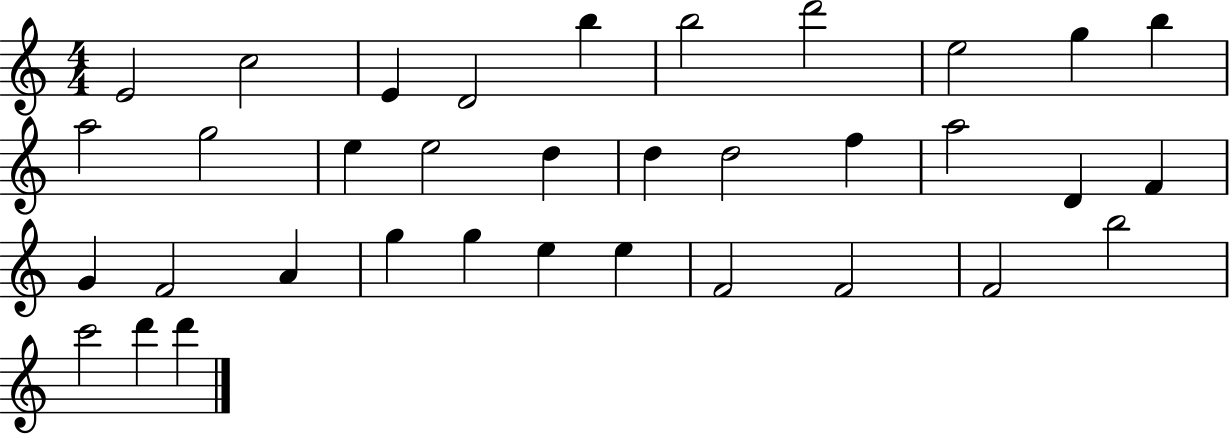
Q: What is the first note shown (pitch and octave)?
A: E4